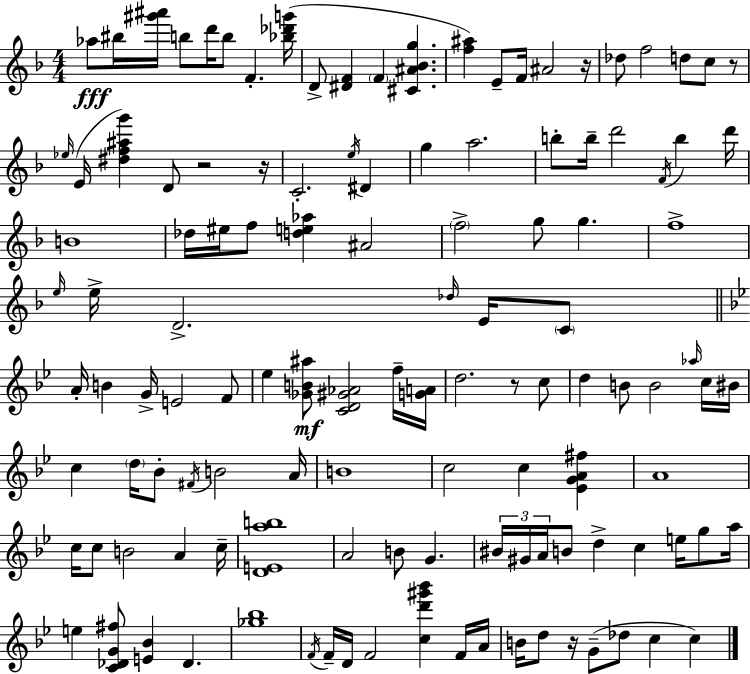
Ab5/e B#5/s [G#6,A#6]/s B5/e D6/s B5/e F4/q. [Bb5,Db6,G6]/s D4/e [D#4,F4]/q F4/q [C#4,A#4,Bb4,G5]/q. [F5,A#5]/q E4/e F4/s A#4/h R/s Db5/e F5/h D5/e C5/e R/e {Eb5/s} E4/s [D#5,F5,A#5,G6]/q D4/e R/h R/s C4/h. {E5/s} D#4/q G5/q A5/h. B5/e B5/s D6/h {F4/s} B5/q D6/s B4/w Db5/s E#5/s F5/e [D5,E5,Ab5]/q A#4/h F5/h G5/e G5/q. F5/w {E5/s} E5/s D4/h. {Db5/s} E4/s C4/e A4/s B4/q G4/s E4/h F4/e Eb5/q [Gb4,B4,A#5]/e [C4,D4,G#4,Ab4]/h F5/s [G4,A4]/s D5/h. R/e C5/e D5/q B4/e B4/h {Ab5/s} C5/s B#4/s C5/q D5/s Bb4/e {F#4/s} B4/h A4/s B4/w C5/h C5/q [Eb4,G4,A4,F#5]/q A4/w C5/s C5/e B4/h A4/q C5/s [D4,E4,A5,B5]/w A4/h B4/e G4/q. 3(B#4/s G#4/s A4/s) B4/e D5/q C5/q E5/s G5/e A5/s E5/q [C4,Db4,G4,F#5]/e [E4,Bb4]/q Db4/q. [Gb5,Bb5]/w {F4/s} F4/s D4/s F4/h [C5,D6,G#6,Bb6]/q F4/s A4/s B4/s D5/e R/s G4/e Db5/e C5/q C5/q